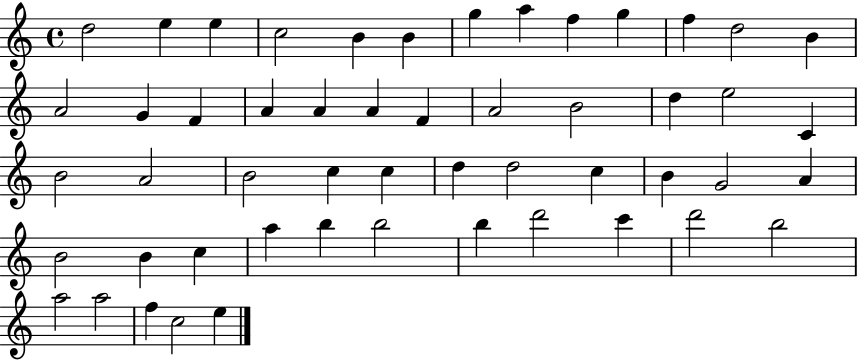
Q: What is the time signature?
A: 4/4